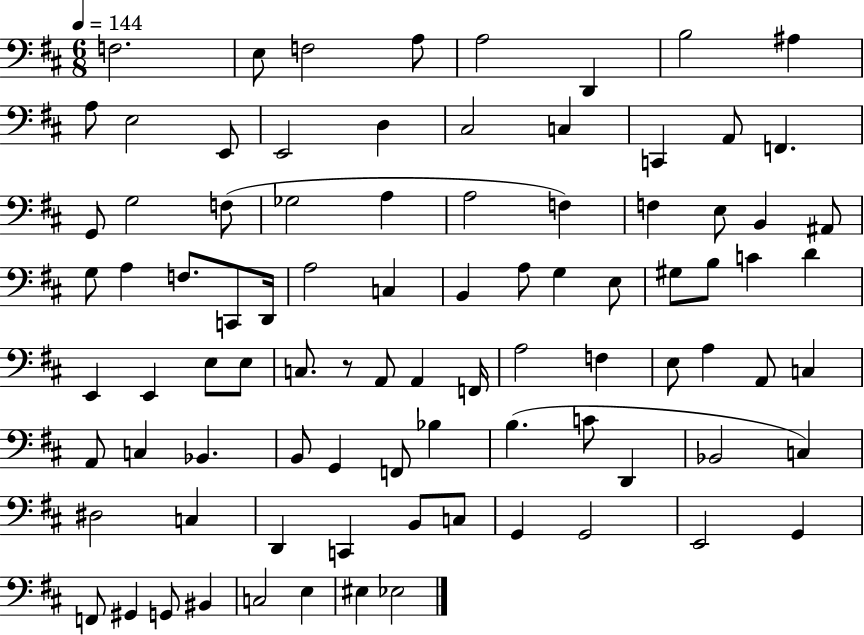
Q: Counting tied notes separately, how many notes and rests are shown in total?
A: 89